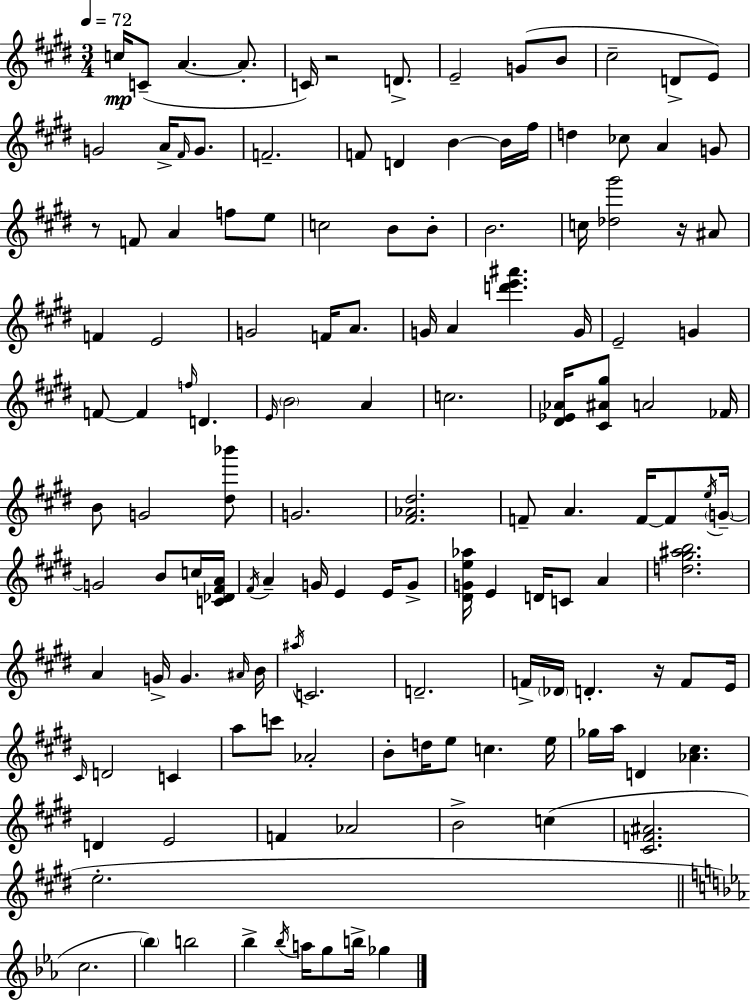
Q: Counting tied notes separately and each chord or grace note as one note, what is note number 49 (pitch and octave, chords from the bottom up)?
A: F4